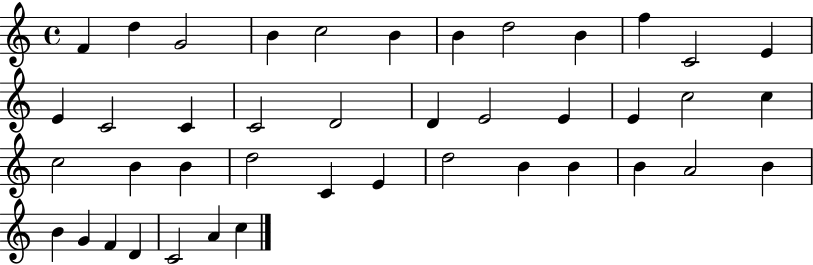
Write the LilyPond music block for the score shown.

{
  \clef treble
  \time 4/4
  \defaultTimeSignature
  \key c \major
  f'4 d''4 g'2 | b'4 c''2 b'4 | b'4 d''2 b'4 | f''4 c'2 e'4 | \break e'4 c'2 c'4 | c'2 d'2 | d'4 e'2 e'4 | e'4 c''2 c''4 | \break c''2 b'4 b'4 | d''2 c'4 e'4 | d''2 b'4 b'4 | b'4 a'2 b'4 | \break b'4 g'4 f'4 d'4 | c'2 a'4 c''4 | \bar "|."
}